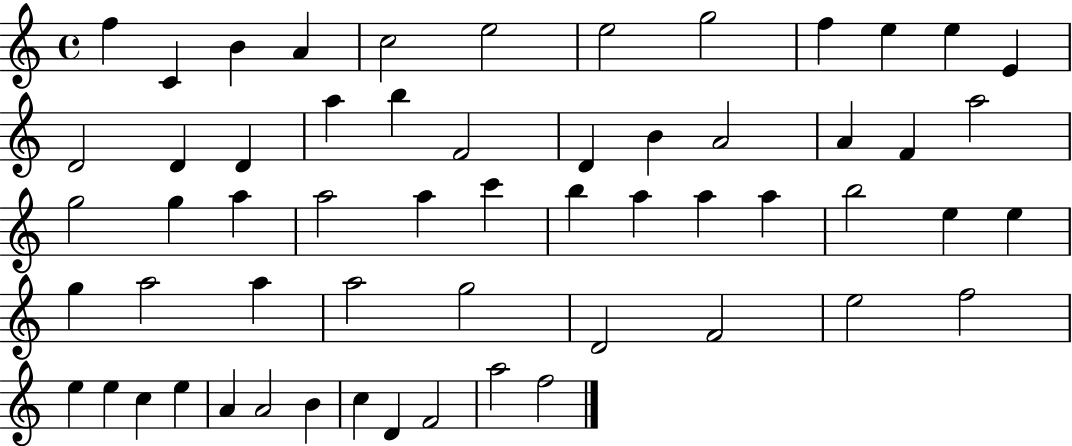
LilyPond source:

{
  \clef treble
  \time 4/4
  \defaultTimeSignature
  \key c \major
  f''4 c'4 b'4 a'4 | c''2 e''2 | e''2 g''2 | f''4 e''4 e''4 e'4 | \break d'2 d'4 d'4 | a''4 b''4 f'2 | d'4 b'4 a'2 | a'4 f'4 a''2 | \break g''2 g''4 a''4 | a''2 a''4 c'''4 | b''4 a''4 a''4 a''4 | b''2 e''4 e''4 | \break g''4 a''2 a''4 | a''2 g''2 | d'2 f'2 | e''2 f''2 | \break e''4 e''4 c''4 e''4 | a'4 a'2 b'4 | c''4 d'4 f'2 | a''2 f''2 | \break \bar "|."
}